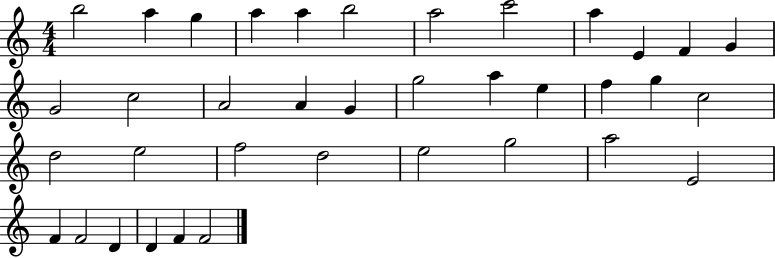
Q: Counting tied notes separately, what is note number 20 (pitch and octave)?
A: E5